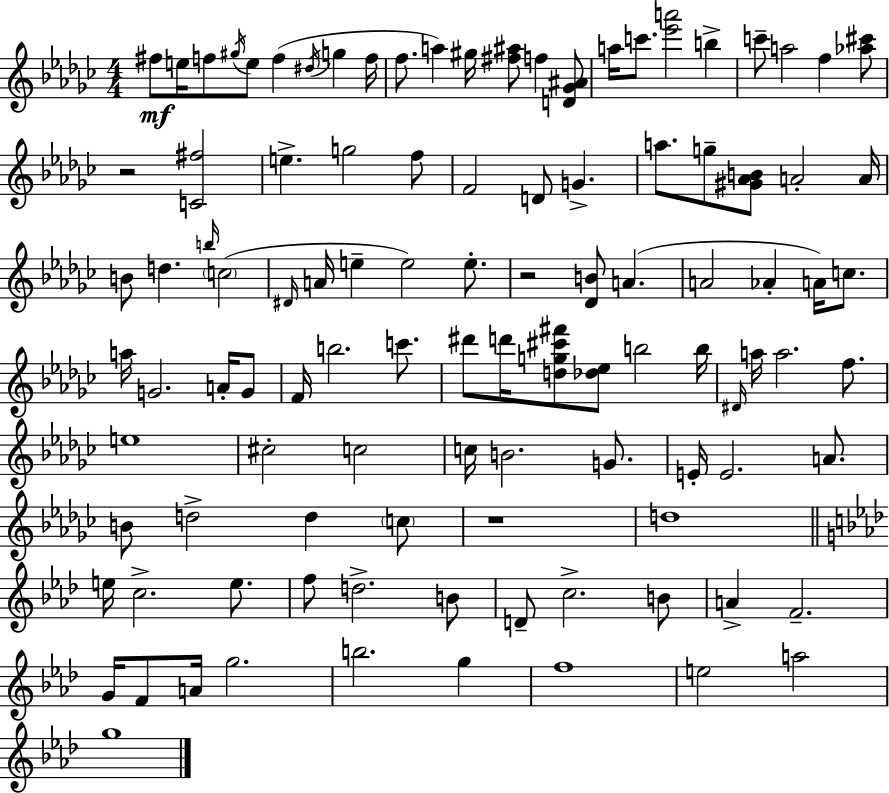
X:1
T:
M:4/4
L:1/8
K:Ebm
!mf!^f =e/2 =f {/^g/2} =e (=f2 {/^d/2} =g2 =f/2 | f3/2 =a2) ^g/2 [^f^a] =f2 [=D_G^A] | =a/2 =c'3/2 [e'=a']4 !accent!=b2 | !tenuto!=c' =a4 f2 [_a^c'] |
z4 [=C^f]4 | !accent!=e3 =g4 f | F4 =D !accent!=G3 | =a3/2 !tenuto!=g [^G_A=B] .=A4 =A/2 |
=B =d3 {=b/2} (=c4 | {^D/2} =A/2 !tenuto!=e2 =e4) .=e3/2 | z4 [D=B] (=A3 | =A4 ._A2 =A/2) =c3/2 |
=a/2 =G6 .=A/2 =G | F/2 =b6 =c'3/2 | ^d' =d'/2 [=d=g^c'^f'] [_de] =b4 =b/2 | {^D/2} =a/2 =a6 f3/2 |
=e8 | .^c4 =c4 | =c/2 =B6 =G3/2 | .=E/2 =E6 =A3/2 |
=B !accent!=d4 =d2 =c | z8 | =d8 ||
K:Ab
=e/2 !accent!c6 =e3/2 | f !accent!=d6 =B | !tenuto!=D !accent!c6 =B | !accent!=A2 !tenuto!F6 |
G/2 F =A/2 g6 | =b6 g2 | f8 | =e4 =a4 |
g8 |]